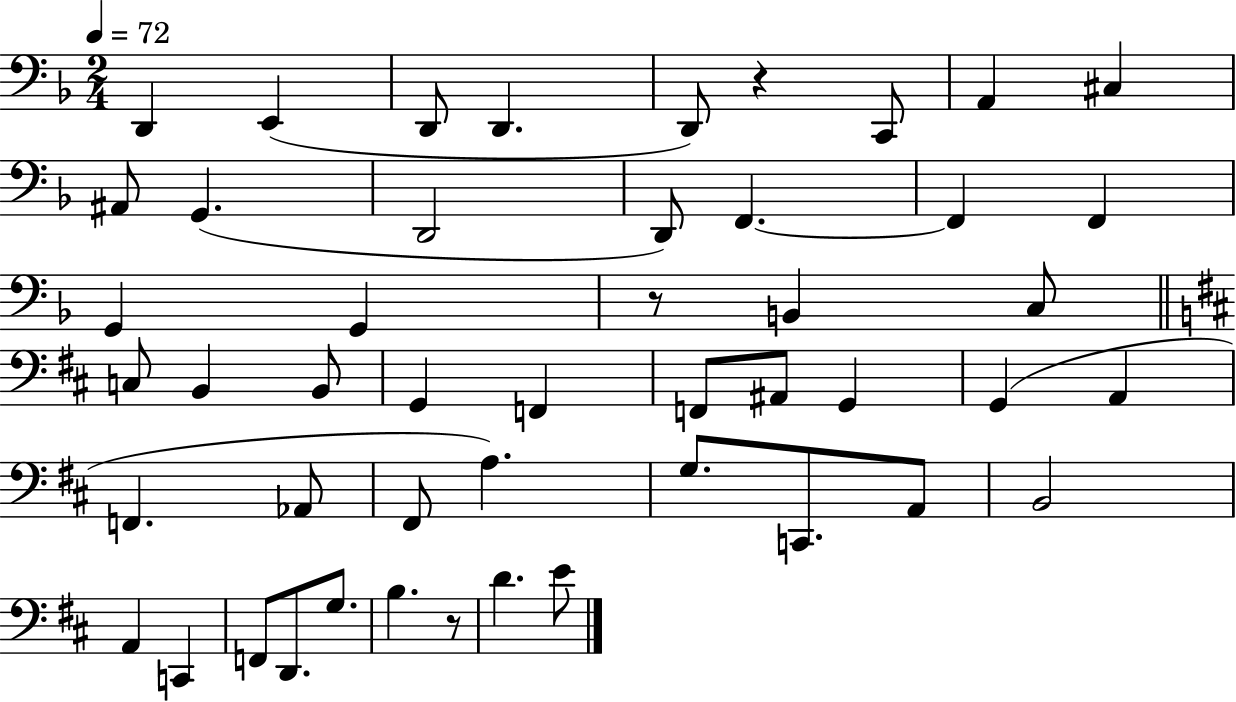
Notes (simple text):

D2/q E2/q D2/e D2/q. D2/e R/q C2/e A2/q C#3/q A#2/e G2/q. D2/h D2/e F2/q. F2/q F2/q G2/q G2/q R/e B2/q C3/e C3/e B2/q B2/e G2/q F2/q F2/e A#2/e G2/q G2/q A2/q F2/q. Ab2/e F#2/e A3/q. G3/e. C2/e. A2/e B2/h A2/q C2/q F2/e D2/e. G3/e. B3/q. R/e D4/q. E4/e